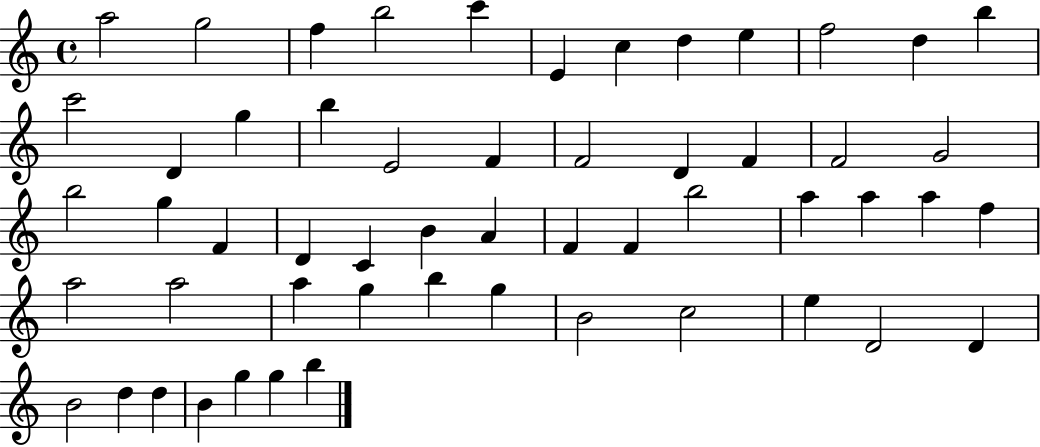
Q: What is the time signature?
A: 4/4